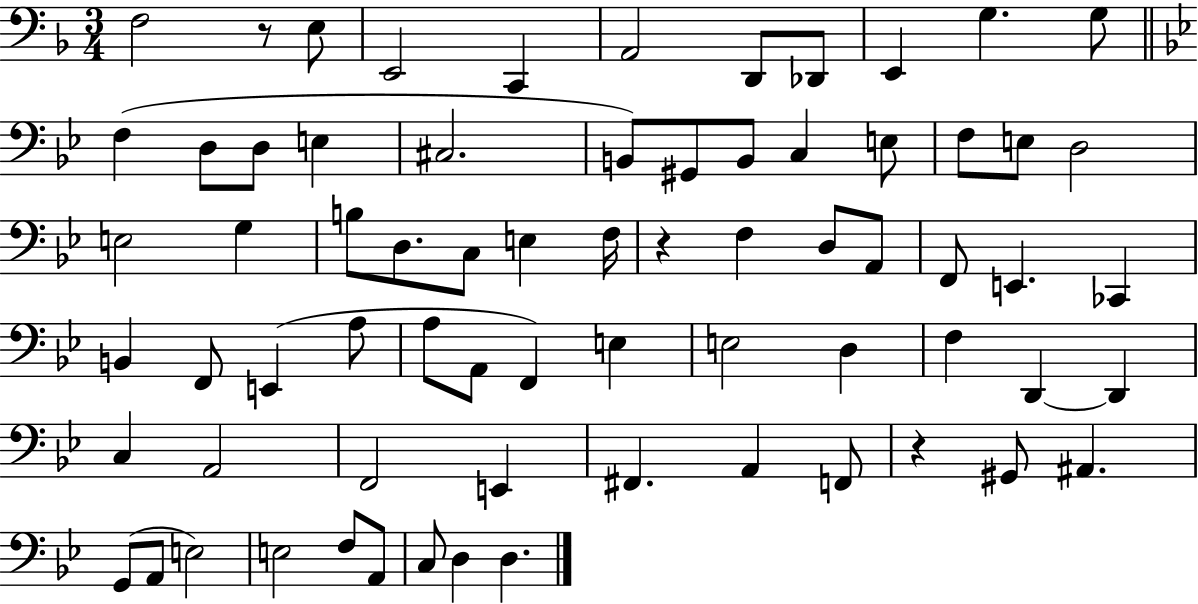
F3/h R/e E3/e E2/h C2/q A2/h D2/e Db2/e E2/q G3/q. G3/e F3/q D3/e D3/e E3/q C#3/h. B2/e G#2/e B2/e C3/q E3/e F3/e E3/e D3/h E3/h G3/q B3/e D3/e. C3/e E3/q F3/s R/q F3/q D3/e A2/e F2/e E2/q. Cb2/q B2/q F2/e E2/q A3/e A3/e A2/e F2/q E3/q E3/h D3/q F3/q D2/q D2/q C3/q A2/h F2/h E2/q F#2/q. A2/q F2/e R/q G#2/e A#2/q. G2/e A2/e E3/h E3/h F3/e A2/e C3/e D3/q D3/q.